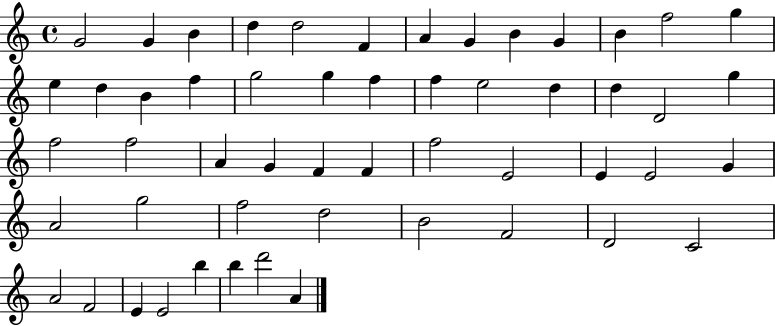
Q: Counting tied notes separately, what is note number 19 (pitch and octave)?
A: G5